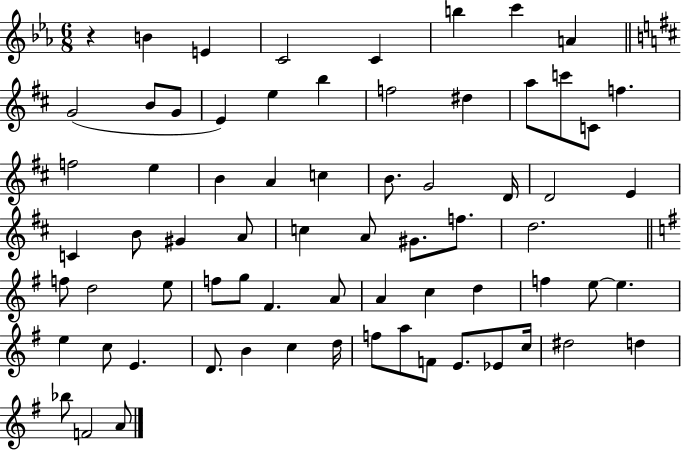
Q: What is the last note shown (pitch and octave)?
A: A4